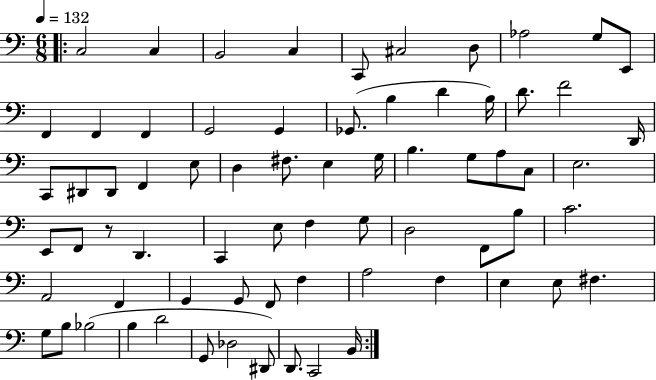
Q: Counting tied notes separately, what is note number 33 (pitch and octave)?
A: G3